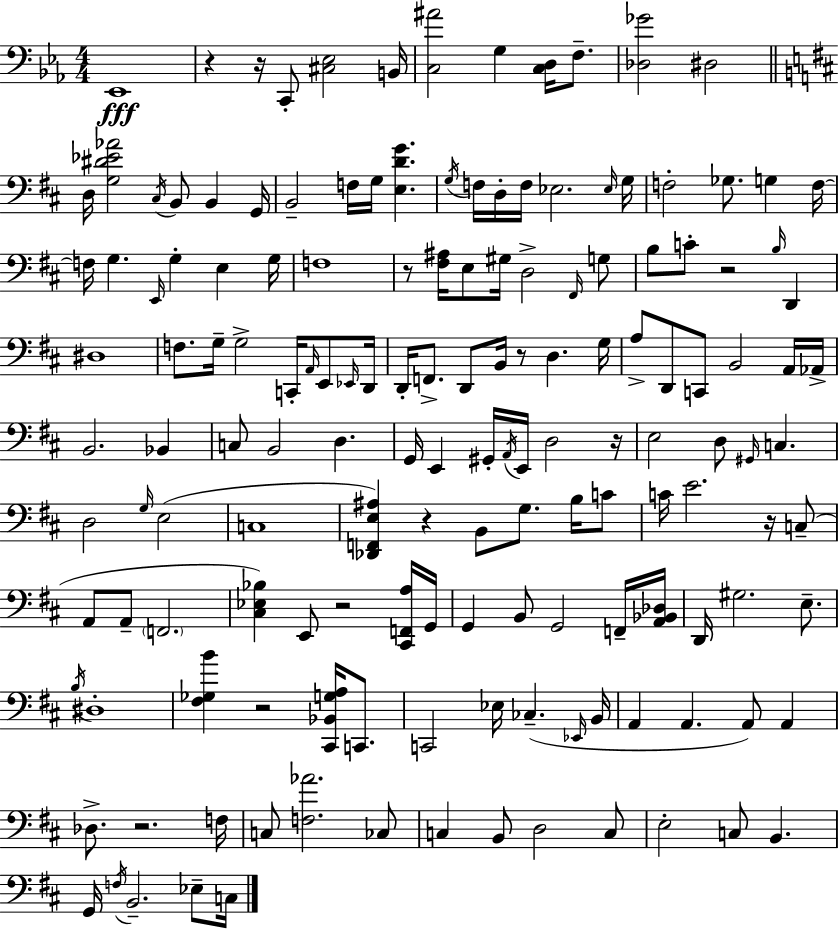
{
  \clef bass
  \numericTimeSignature
  \time 4/4
  \key c \minor
  ees,1\fff | r4 r16 c,8-. <cis ees>2 b,16 | <c ais'>2 g4 <c d>16 f8.-- | <des ges'>2 dis2 | \break \bar "||" \break \key b \minor d16 <g dis' ees' aes'>2 \acciaccatura { cis16 } b,8 b,4 g,16 | b,2-- f16 g16 <e d' g'>4. | \acciaccatura { g16 } f16 d16-. f16 ees2. \grace { ees16 } g16 | f2-. ges8. g4 f16~ | \break f16 g4. \grace { e,16 } g4-. e4 g16 | f1 | r8 <fis ais>16 e8 gis16 d2-> \grace { fis,16 } g8 | b8 c'8-. r2 \grace { b16 } d,4 | \break dis1 | f8. g16-- g2-> c,16-. \grace { a,16 } e,8 \grace { ees,16 } d,16 | d,16-. f,8.-> d,8 b,16 r8 d4. g16 | a8-> d,8 c,8 b,2 a,16 aes,16-> | \break b,2. bes,4 | c8 b,2 d4. | g,16 e,4 gis,16-. \acciaccatura { a,16 } e,16 d2 r16 | e2 d8 \grace { gis,16 } c4. | \break d2 \grace { g16 } e2( | c1 | <des, f, e ais>4) r4 b,8 g8. b16 c'8 | c'16 e'2. r16 c8--( | \break a,8 a,8-- \parenthesize f,2. | <cis ees bes>4) e,8 r2 <cis, f, a>16 g,16 | g,4 b,8 g,2 f,16-- <a, bes, des>16 | d,16 gis2. e8.-- | \break \acciaccatura { b16 } dis1-. | <fis ges b'>4 r2 <cis, bes, g a>16 c,8. | c,2 ees16 ces4.--( \grace { ees,16 } b,16 | a,4 a,4. a,8) a,4 | \break des8.-> r2. f16 | c8 <f aes'>2. ces8 | c4 b,8 d2 c8 | e2-. c8 b,4. | \break g,16 \acciaccatura { f16 } b,2.-- ees8-- c16 | \bar "|."
}